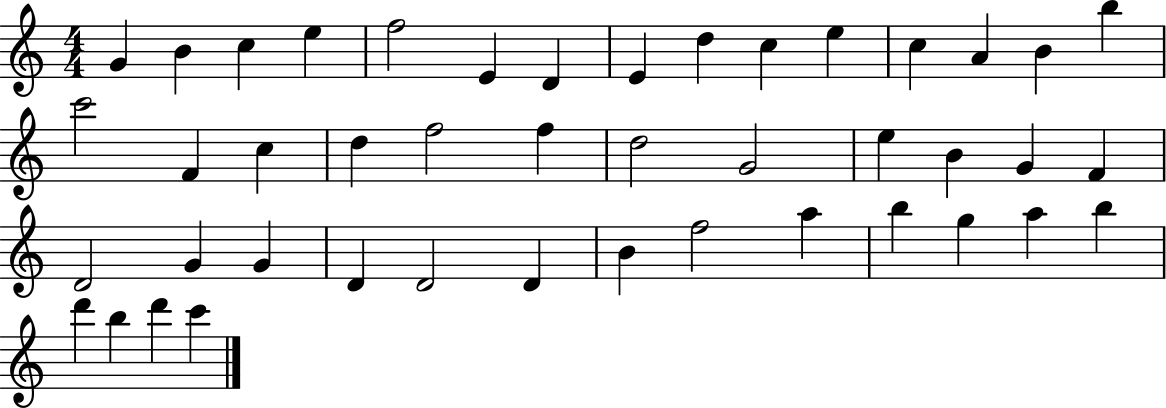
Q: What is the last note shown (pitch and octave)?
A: C6